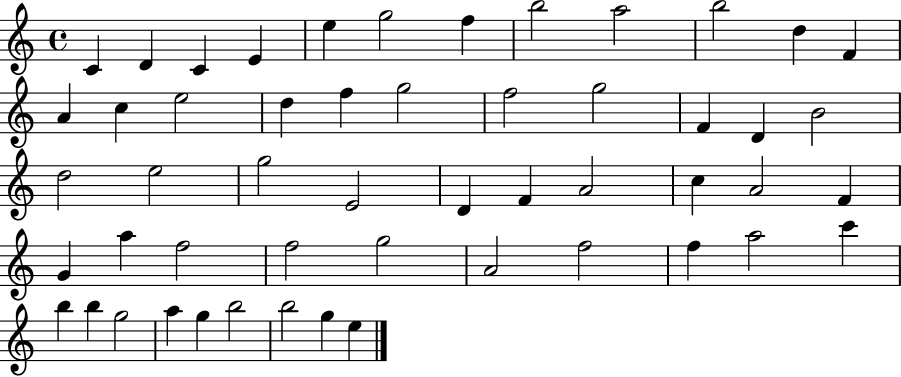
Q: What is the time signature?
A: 4/4